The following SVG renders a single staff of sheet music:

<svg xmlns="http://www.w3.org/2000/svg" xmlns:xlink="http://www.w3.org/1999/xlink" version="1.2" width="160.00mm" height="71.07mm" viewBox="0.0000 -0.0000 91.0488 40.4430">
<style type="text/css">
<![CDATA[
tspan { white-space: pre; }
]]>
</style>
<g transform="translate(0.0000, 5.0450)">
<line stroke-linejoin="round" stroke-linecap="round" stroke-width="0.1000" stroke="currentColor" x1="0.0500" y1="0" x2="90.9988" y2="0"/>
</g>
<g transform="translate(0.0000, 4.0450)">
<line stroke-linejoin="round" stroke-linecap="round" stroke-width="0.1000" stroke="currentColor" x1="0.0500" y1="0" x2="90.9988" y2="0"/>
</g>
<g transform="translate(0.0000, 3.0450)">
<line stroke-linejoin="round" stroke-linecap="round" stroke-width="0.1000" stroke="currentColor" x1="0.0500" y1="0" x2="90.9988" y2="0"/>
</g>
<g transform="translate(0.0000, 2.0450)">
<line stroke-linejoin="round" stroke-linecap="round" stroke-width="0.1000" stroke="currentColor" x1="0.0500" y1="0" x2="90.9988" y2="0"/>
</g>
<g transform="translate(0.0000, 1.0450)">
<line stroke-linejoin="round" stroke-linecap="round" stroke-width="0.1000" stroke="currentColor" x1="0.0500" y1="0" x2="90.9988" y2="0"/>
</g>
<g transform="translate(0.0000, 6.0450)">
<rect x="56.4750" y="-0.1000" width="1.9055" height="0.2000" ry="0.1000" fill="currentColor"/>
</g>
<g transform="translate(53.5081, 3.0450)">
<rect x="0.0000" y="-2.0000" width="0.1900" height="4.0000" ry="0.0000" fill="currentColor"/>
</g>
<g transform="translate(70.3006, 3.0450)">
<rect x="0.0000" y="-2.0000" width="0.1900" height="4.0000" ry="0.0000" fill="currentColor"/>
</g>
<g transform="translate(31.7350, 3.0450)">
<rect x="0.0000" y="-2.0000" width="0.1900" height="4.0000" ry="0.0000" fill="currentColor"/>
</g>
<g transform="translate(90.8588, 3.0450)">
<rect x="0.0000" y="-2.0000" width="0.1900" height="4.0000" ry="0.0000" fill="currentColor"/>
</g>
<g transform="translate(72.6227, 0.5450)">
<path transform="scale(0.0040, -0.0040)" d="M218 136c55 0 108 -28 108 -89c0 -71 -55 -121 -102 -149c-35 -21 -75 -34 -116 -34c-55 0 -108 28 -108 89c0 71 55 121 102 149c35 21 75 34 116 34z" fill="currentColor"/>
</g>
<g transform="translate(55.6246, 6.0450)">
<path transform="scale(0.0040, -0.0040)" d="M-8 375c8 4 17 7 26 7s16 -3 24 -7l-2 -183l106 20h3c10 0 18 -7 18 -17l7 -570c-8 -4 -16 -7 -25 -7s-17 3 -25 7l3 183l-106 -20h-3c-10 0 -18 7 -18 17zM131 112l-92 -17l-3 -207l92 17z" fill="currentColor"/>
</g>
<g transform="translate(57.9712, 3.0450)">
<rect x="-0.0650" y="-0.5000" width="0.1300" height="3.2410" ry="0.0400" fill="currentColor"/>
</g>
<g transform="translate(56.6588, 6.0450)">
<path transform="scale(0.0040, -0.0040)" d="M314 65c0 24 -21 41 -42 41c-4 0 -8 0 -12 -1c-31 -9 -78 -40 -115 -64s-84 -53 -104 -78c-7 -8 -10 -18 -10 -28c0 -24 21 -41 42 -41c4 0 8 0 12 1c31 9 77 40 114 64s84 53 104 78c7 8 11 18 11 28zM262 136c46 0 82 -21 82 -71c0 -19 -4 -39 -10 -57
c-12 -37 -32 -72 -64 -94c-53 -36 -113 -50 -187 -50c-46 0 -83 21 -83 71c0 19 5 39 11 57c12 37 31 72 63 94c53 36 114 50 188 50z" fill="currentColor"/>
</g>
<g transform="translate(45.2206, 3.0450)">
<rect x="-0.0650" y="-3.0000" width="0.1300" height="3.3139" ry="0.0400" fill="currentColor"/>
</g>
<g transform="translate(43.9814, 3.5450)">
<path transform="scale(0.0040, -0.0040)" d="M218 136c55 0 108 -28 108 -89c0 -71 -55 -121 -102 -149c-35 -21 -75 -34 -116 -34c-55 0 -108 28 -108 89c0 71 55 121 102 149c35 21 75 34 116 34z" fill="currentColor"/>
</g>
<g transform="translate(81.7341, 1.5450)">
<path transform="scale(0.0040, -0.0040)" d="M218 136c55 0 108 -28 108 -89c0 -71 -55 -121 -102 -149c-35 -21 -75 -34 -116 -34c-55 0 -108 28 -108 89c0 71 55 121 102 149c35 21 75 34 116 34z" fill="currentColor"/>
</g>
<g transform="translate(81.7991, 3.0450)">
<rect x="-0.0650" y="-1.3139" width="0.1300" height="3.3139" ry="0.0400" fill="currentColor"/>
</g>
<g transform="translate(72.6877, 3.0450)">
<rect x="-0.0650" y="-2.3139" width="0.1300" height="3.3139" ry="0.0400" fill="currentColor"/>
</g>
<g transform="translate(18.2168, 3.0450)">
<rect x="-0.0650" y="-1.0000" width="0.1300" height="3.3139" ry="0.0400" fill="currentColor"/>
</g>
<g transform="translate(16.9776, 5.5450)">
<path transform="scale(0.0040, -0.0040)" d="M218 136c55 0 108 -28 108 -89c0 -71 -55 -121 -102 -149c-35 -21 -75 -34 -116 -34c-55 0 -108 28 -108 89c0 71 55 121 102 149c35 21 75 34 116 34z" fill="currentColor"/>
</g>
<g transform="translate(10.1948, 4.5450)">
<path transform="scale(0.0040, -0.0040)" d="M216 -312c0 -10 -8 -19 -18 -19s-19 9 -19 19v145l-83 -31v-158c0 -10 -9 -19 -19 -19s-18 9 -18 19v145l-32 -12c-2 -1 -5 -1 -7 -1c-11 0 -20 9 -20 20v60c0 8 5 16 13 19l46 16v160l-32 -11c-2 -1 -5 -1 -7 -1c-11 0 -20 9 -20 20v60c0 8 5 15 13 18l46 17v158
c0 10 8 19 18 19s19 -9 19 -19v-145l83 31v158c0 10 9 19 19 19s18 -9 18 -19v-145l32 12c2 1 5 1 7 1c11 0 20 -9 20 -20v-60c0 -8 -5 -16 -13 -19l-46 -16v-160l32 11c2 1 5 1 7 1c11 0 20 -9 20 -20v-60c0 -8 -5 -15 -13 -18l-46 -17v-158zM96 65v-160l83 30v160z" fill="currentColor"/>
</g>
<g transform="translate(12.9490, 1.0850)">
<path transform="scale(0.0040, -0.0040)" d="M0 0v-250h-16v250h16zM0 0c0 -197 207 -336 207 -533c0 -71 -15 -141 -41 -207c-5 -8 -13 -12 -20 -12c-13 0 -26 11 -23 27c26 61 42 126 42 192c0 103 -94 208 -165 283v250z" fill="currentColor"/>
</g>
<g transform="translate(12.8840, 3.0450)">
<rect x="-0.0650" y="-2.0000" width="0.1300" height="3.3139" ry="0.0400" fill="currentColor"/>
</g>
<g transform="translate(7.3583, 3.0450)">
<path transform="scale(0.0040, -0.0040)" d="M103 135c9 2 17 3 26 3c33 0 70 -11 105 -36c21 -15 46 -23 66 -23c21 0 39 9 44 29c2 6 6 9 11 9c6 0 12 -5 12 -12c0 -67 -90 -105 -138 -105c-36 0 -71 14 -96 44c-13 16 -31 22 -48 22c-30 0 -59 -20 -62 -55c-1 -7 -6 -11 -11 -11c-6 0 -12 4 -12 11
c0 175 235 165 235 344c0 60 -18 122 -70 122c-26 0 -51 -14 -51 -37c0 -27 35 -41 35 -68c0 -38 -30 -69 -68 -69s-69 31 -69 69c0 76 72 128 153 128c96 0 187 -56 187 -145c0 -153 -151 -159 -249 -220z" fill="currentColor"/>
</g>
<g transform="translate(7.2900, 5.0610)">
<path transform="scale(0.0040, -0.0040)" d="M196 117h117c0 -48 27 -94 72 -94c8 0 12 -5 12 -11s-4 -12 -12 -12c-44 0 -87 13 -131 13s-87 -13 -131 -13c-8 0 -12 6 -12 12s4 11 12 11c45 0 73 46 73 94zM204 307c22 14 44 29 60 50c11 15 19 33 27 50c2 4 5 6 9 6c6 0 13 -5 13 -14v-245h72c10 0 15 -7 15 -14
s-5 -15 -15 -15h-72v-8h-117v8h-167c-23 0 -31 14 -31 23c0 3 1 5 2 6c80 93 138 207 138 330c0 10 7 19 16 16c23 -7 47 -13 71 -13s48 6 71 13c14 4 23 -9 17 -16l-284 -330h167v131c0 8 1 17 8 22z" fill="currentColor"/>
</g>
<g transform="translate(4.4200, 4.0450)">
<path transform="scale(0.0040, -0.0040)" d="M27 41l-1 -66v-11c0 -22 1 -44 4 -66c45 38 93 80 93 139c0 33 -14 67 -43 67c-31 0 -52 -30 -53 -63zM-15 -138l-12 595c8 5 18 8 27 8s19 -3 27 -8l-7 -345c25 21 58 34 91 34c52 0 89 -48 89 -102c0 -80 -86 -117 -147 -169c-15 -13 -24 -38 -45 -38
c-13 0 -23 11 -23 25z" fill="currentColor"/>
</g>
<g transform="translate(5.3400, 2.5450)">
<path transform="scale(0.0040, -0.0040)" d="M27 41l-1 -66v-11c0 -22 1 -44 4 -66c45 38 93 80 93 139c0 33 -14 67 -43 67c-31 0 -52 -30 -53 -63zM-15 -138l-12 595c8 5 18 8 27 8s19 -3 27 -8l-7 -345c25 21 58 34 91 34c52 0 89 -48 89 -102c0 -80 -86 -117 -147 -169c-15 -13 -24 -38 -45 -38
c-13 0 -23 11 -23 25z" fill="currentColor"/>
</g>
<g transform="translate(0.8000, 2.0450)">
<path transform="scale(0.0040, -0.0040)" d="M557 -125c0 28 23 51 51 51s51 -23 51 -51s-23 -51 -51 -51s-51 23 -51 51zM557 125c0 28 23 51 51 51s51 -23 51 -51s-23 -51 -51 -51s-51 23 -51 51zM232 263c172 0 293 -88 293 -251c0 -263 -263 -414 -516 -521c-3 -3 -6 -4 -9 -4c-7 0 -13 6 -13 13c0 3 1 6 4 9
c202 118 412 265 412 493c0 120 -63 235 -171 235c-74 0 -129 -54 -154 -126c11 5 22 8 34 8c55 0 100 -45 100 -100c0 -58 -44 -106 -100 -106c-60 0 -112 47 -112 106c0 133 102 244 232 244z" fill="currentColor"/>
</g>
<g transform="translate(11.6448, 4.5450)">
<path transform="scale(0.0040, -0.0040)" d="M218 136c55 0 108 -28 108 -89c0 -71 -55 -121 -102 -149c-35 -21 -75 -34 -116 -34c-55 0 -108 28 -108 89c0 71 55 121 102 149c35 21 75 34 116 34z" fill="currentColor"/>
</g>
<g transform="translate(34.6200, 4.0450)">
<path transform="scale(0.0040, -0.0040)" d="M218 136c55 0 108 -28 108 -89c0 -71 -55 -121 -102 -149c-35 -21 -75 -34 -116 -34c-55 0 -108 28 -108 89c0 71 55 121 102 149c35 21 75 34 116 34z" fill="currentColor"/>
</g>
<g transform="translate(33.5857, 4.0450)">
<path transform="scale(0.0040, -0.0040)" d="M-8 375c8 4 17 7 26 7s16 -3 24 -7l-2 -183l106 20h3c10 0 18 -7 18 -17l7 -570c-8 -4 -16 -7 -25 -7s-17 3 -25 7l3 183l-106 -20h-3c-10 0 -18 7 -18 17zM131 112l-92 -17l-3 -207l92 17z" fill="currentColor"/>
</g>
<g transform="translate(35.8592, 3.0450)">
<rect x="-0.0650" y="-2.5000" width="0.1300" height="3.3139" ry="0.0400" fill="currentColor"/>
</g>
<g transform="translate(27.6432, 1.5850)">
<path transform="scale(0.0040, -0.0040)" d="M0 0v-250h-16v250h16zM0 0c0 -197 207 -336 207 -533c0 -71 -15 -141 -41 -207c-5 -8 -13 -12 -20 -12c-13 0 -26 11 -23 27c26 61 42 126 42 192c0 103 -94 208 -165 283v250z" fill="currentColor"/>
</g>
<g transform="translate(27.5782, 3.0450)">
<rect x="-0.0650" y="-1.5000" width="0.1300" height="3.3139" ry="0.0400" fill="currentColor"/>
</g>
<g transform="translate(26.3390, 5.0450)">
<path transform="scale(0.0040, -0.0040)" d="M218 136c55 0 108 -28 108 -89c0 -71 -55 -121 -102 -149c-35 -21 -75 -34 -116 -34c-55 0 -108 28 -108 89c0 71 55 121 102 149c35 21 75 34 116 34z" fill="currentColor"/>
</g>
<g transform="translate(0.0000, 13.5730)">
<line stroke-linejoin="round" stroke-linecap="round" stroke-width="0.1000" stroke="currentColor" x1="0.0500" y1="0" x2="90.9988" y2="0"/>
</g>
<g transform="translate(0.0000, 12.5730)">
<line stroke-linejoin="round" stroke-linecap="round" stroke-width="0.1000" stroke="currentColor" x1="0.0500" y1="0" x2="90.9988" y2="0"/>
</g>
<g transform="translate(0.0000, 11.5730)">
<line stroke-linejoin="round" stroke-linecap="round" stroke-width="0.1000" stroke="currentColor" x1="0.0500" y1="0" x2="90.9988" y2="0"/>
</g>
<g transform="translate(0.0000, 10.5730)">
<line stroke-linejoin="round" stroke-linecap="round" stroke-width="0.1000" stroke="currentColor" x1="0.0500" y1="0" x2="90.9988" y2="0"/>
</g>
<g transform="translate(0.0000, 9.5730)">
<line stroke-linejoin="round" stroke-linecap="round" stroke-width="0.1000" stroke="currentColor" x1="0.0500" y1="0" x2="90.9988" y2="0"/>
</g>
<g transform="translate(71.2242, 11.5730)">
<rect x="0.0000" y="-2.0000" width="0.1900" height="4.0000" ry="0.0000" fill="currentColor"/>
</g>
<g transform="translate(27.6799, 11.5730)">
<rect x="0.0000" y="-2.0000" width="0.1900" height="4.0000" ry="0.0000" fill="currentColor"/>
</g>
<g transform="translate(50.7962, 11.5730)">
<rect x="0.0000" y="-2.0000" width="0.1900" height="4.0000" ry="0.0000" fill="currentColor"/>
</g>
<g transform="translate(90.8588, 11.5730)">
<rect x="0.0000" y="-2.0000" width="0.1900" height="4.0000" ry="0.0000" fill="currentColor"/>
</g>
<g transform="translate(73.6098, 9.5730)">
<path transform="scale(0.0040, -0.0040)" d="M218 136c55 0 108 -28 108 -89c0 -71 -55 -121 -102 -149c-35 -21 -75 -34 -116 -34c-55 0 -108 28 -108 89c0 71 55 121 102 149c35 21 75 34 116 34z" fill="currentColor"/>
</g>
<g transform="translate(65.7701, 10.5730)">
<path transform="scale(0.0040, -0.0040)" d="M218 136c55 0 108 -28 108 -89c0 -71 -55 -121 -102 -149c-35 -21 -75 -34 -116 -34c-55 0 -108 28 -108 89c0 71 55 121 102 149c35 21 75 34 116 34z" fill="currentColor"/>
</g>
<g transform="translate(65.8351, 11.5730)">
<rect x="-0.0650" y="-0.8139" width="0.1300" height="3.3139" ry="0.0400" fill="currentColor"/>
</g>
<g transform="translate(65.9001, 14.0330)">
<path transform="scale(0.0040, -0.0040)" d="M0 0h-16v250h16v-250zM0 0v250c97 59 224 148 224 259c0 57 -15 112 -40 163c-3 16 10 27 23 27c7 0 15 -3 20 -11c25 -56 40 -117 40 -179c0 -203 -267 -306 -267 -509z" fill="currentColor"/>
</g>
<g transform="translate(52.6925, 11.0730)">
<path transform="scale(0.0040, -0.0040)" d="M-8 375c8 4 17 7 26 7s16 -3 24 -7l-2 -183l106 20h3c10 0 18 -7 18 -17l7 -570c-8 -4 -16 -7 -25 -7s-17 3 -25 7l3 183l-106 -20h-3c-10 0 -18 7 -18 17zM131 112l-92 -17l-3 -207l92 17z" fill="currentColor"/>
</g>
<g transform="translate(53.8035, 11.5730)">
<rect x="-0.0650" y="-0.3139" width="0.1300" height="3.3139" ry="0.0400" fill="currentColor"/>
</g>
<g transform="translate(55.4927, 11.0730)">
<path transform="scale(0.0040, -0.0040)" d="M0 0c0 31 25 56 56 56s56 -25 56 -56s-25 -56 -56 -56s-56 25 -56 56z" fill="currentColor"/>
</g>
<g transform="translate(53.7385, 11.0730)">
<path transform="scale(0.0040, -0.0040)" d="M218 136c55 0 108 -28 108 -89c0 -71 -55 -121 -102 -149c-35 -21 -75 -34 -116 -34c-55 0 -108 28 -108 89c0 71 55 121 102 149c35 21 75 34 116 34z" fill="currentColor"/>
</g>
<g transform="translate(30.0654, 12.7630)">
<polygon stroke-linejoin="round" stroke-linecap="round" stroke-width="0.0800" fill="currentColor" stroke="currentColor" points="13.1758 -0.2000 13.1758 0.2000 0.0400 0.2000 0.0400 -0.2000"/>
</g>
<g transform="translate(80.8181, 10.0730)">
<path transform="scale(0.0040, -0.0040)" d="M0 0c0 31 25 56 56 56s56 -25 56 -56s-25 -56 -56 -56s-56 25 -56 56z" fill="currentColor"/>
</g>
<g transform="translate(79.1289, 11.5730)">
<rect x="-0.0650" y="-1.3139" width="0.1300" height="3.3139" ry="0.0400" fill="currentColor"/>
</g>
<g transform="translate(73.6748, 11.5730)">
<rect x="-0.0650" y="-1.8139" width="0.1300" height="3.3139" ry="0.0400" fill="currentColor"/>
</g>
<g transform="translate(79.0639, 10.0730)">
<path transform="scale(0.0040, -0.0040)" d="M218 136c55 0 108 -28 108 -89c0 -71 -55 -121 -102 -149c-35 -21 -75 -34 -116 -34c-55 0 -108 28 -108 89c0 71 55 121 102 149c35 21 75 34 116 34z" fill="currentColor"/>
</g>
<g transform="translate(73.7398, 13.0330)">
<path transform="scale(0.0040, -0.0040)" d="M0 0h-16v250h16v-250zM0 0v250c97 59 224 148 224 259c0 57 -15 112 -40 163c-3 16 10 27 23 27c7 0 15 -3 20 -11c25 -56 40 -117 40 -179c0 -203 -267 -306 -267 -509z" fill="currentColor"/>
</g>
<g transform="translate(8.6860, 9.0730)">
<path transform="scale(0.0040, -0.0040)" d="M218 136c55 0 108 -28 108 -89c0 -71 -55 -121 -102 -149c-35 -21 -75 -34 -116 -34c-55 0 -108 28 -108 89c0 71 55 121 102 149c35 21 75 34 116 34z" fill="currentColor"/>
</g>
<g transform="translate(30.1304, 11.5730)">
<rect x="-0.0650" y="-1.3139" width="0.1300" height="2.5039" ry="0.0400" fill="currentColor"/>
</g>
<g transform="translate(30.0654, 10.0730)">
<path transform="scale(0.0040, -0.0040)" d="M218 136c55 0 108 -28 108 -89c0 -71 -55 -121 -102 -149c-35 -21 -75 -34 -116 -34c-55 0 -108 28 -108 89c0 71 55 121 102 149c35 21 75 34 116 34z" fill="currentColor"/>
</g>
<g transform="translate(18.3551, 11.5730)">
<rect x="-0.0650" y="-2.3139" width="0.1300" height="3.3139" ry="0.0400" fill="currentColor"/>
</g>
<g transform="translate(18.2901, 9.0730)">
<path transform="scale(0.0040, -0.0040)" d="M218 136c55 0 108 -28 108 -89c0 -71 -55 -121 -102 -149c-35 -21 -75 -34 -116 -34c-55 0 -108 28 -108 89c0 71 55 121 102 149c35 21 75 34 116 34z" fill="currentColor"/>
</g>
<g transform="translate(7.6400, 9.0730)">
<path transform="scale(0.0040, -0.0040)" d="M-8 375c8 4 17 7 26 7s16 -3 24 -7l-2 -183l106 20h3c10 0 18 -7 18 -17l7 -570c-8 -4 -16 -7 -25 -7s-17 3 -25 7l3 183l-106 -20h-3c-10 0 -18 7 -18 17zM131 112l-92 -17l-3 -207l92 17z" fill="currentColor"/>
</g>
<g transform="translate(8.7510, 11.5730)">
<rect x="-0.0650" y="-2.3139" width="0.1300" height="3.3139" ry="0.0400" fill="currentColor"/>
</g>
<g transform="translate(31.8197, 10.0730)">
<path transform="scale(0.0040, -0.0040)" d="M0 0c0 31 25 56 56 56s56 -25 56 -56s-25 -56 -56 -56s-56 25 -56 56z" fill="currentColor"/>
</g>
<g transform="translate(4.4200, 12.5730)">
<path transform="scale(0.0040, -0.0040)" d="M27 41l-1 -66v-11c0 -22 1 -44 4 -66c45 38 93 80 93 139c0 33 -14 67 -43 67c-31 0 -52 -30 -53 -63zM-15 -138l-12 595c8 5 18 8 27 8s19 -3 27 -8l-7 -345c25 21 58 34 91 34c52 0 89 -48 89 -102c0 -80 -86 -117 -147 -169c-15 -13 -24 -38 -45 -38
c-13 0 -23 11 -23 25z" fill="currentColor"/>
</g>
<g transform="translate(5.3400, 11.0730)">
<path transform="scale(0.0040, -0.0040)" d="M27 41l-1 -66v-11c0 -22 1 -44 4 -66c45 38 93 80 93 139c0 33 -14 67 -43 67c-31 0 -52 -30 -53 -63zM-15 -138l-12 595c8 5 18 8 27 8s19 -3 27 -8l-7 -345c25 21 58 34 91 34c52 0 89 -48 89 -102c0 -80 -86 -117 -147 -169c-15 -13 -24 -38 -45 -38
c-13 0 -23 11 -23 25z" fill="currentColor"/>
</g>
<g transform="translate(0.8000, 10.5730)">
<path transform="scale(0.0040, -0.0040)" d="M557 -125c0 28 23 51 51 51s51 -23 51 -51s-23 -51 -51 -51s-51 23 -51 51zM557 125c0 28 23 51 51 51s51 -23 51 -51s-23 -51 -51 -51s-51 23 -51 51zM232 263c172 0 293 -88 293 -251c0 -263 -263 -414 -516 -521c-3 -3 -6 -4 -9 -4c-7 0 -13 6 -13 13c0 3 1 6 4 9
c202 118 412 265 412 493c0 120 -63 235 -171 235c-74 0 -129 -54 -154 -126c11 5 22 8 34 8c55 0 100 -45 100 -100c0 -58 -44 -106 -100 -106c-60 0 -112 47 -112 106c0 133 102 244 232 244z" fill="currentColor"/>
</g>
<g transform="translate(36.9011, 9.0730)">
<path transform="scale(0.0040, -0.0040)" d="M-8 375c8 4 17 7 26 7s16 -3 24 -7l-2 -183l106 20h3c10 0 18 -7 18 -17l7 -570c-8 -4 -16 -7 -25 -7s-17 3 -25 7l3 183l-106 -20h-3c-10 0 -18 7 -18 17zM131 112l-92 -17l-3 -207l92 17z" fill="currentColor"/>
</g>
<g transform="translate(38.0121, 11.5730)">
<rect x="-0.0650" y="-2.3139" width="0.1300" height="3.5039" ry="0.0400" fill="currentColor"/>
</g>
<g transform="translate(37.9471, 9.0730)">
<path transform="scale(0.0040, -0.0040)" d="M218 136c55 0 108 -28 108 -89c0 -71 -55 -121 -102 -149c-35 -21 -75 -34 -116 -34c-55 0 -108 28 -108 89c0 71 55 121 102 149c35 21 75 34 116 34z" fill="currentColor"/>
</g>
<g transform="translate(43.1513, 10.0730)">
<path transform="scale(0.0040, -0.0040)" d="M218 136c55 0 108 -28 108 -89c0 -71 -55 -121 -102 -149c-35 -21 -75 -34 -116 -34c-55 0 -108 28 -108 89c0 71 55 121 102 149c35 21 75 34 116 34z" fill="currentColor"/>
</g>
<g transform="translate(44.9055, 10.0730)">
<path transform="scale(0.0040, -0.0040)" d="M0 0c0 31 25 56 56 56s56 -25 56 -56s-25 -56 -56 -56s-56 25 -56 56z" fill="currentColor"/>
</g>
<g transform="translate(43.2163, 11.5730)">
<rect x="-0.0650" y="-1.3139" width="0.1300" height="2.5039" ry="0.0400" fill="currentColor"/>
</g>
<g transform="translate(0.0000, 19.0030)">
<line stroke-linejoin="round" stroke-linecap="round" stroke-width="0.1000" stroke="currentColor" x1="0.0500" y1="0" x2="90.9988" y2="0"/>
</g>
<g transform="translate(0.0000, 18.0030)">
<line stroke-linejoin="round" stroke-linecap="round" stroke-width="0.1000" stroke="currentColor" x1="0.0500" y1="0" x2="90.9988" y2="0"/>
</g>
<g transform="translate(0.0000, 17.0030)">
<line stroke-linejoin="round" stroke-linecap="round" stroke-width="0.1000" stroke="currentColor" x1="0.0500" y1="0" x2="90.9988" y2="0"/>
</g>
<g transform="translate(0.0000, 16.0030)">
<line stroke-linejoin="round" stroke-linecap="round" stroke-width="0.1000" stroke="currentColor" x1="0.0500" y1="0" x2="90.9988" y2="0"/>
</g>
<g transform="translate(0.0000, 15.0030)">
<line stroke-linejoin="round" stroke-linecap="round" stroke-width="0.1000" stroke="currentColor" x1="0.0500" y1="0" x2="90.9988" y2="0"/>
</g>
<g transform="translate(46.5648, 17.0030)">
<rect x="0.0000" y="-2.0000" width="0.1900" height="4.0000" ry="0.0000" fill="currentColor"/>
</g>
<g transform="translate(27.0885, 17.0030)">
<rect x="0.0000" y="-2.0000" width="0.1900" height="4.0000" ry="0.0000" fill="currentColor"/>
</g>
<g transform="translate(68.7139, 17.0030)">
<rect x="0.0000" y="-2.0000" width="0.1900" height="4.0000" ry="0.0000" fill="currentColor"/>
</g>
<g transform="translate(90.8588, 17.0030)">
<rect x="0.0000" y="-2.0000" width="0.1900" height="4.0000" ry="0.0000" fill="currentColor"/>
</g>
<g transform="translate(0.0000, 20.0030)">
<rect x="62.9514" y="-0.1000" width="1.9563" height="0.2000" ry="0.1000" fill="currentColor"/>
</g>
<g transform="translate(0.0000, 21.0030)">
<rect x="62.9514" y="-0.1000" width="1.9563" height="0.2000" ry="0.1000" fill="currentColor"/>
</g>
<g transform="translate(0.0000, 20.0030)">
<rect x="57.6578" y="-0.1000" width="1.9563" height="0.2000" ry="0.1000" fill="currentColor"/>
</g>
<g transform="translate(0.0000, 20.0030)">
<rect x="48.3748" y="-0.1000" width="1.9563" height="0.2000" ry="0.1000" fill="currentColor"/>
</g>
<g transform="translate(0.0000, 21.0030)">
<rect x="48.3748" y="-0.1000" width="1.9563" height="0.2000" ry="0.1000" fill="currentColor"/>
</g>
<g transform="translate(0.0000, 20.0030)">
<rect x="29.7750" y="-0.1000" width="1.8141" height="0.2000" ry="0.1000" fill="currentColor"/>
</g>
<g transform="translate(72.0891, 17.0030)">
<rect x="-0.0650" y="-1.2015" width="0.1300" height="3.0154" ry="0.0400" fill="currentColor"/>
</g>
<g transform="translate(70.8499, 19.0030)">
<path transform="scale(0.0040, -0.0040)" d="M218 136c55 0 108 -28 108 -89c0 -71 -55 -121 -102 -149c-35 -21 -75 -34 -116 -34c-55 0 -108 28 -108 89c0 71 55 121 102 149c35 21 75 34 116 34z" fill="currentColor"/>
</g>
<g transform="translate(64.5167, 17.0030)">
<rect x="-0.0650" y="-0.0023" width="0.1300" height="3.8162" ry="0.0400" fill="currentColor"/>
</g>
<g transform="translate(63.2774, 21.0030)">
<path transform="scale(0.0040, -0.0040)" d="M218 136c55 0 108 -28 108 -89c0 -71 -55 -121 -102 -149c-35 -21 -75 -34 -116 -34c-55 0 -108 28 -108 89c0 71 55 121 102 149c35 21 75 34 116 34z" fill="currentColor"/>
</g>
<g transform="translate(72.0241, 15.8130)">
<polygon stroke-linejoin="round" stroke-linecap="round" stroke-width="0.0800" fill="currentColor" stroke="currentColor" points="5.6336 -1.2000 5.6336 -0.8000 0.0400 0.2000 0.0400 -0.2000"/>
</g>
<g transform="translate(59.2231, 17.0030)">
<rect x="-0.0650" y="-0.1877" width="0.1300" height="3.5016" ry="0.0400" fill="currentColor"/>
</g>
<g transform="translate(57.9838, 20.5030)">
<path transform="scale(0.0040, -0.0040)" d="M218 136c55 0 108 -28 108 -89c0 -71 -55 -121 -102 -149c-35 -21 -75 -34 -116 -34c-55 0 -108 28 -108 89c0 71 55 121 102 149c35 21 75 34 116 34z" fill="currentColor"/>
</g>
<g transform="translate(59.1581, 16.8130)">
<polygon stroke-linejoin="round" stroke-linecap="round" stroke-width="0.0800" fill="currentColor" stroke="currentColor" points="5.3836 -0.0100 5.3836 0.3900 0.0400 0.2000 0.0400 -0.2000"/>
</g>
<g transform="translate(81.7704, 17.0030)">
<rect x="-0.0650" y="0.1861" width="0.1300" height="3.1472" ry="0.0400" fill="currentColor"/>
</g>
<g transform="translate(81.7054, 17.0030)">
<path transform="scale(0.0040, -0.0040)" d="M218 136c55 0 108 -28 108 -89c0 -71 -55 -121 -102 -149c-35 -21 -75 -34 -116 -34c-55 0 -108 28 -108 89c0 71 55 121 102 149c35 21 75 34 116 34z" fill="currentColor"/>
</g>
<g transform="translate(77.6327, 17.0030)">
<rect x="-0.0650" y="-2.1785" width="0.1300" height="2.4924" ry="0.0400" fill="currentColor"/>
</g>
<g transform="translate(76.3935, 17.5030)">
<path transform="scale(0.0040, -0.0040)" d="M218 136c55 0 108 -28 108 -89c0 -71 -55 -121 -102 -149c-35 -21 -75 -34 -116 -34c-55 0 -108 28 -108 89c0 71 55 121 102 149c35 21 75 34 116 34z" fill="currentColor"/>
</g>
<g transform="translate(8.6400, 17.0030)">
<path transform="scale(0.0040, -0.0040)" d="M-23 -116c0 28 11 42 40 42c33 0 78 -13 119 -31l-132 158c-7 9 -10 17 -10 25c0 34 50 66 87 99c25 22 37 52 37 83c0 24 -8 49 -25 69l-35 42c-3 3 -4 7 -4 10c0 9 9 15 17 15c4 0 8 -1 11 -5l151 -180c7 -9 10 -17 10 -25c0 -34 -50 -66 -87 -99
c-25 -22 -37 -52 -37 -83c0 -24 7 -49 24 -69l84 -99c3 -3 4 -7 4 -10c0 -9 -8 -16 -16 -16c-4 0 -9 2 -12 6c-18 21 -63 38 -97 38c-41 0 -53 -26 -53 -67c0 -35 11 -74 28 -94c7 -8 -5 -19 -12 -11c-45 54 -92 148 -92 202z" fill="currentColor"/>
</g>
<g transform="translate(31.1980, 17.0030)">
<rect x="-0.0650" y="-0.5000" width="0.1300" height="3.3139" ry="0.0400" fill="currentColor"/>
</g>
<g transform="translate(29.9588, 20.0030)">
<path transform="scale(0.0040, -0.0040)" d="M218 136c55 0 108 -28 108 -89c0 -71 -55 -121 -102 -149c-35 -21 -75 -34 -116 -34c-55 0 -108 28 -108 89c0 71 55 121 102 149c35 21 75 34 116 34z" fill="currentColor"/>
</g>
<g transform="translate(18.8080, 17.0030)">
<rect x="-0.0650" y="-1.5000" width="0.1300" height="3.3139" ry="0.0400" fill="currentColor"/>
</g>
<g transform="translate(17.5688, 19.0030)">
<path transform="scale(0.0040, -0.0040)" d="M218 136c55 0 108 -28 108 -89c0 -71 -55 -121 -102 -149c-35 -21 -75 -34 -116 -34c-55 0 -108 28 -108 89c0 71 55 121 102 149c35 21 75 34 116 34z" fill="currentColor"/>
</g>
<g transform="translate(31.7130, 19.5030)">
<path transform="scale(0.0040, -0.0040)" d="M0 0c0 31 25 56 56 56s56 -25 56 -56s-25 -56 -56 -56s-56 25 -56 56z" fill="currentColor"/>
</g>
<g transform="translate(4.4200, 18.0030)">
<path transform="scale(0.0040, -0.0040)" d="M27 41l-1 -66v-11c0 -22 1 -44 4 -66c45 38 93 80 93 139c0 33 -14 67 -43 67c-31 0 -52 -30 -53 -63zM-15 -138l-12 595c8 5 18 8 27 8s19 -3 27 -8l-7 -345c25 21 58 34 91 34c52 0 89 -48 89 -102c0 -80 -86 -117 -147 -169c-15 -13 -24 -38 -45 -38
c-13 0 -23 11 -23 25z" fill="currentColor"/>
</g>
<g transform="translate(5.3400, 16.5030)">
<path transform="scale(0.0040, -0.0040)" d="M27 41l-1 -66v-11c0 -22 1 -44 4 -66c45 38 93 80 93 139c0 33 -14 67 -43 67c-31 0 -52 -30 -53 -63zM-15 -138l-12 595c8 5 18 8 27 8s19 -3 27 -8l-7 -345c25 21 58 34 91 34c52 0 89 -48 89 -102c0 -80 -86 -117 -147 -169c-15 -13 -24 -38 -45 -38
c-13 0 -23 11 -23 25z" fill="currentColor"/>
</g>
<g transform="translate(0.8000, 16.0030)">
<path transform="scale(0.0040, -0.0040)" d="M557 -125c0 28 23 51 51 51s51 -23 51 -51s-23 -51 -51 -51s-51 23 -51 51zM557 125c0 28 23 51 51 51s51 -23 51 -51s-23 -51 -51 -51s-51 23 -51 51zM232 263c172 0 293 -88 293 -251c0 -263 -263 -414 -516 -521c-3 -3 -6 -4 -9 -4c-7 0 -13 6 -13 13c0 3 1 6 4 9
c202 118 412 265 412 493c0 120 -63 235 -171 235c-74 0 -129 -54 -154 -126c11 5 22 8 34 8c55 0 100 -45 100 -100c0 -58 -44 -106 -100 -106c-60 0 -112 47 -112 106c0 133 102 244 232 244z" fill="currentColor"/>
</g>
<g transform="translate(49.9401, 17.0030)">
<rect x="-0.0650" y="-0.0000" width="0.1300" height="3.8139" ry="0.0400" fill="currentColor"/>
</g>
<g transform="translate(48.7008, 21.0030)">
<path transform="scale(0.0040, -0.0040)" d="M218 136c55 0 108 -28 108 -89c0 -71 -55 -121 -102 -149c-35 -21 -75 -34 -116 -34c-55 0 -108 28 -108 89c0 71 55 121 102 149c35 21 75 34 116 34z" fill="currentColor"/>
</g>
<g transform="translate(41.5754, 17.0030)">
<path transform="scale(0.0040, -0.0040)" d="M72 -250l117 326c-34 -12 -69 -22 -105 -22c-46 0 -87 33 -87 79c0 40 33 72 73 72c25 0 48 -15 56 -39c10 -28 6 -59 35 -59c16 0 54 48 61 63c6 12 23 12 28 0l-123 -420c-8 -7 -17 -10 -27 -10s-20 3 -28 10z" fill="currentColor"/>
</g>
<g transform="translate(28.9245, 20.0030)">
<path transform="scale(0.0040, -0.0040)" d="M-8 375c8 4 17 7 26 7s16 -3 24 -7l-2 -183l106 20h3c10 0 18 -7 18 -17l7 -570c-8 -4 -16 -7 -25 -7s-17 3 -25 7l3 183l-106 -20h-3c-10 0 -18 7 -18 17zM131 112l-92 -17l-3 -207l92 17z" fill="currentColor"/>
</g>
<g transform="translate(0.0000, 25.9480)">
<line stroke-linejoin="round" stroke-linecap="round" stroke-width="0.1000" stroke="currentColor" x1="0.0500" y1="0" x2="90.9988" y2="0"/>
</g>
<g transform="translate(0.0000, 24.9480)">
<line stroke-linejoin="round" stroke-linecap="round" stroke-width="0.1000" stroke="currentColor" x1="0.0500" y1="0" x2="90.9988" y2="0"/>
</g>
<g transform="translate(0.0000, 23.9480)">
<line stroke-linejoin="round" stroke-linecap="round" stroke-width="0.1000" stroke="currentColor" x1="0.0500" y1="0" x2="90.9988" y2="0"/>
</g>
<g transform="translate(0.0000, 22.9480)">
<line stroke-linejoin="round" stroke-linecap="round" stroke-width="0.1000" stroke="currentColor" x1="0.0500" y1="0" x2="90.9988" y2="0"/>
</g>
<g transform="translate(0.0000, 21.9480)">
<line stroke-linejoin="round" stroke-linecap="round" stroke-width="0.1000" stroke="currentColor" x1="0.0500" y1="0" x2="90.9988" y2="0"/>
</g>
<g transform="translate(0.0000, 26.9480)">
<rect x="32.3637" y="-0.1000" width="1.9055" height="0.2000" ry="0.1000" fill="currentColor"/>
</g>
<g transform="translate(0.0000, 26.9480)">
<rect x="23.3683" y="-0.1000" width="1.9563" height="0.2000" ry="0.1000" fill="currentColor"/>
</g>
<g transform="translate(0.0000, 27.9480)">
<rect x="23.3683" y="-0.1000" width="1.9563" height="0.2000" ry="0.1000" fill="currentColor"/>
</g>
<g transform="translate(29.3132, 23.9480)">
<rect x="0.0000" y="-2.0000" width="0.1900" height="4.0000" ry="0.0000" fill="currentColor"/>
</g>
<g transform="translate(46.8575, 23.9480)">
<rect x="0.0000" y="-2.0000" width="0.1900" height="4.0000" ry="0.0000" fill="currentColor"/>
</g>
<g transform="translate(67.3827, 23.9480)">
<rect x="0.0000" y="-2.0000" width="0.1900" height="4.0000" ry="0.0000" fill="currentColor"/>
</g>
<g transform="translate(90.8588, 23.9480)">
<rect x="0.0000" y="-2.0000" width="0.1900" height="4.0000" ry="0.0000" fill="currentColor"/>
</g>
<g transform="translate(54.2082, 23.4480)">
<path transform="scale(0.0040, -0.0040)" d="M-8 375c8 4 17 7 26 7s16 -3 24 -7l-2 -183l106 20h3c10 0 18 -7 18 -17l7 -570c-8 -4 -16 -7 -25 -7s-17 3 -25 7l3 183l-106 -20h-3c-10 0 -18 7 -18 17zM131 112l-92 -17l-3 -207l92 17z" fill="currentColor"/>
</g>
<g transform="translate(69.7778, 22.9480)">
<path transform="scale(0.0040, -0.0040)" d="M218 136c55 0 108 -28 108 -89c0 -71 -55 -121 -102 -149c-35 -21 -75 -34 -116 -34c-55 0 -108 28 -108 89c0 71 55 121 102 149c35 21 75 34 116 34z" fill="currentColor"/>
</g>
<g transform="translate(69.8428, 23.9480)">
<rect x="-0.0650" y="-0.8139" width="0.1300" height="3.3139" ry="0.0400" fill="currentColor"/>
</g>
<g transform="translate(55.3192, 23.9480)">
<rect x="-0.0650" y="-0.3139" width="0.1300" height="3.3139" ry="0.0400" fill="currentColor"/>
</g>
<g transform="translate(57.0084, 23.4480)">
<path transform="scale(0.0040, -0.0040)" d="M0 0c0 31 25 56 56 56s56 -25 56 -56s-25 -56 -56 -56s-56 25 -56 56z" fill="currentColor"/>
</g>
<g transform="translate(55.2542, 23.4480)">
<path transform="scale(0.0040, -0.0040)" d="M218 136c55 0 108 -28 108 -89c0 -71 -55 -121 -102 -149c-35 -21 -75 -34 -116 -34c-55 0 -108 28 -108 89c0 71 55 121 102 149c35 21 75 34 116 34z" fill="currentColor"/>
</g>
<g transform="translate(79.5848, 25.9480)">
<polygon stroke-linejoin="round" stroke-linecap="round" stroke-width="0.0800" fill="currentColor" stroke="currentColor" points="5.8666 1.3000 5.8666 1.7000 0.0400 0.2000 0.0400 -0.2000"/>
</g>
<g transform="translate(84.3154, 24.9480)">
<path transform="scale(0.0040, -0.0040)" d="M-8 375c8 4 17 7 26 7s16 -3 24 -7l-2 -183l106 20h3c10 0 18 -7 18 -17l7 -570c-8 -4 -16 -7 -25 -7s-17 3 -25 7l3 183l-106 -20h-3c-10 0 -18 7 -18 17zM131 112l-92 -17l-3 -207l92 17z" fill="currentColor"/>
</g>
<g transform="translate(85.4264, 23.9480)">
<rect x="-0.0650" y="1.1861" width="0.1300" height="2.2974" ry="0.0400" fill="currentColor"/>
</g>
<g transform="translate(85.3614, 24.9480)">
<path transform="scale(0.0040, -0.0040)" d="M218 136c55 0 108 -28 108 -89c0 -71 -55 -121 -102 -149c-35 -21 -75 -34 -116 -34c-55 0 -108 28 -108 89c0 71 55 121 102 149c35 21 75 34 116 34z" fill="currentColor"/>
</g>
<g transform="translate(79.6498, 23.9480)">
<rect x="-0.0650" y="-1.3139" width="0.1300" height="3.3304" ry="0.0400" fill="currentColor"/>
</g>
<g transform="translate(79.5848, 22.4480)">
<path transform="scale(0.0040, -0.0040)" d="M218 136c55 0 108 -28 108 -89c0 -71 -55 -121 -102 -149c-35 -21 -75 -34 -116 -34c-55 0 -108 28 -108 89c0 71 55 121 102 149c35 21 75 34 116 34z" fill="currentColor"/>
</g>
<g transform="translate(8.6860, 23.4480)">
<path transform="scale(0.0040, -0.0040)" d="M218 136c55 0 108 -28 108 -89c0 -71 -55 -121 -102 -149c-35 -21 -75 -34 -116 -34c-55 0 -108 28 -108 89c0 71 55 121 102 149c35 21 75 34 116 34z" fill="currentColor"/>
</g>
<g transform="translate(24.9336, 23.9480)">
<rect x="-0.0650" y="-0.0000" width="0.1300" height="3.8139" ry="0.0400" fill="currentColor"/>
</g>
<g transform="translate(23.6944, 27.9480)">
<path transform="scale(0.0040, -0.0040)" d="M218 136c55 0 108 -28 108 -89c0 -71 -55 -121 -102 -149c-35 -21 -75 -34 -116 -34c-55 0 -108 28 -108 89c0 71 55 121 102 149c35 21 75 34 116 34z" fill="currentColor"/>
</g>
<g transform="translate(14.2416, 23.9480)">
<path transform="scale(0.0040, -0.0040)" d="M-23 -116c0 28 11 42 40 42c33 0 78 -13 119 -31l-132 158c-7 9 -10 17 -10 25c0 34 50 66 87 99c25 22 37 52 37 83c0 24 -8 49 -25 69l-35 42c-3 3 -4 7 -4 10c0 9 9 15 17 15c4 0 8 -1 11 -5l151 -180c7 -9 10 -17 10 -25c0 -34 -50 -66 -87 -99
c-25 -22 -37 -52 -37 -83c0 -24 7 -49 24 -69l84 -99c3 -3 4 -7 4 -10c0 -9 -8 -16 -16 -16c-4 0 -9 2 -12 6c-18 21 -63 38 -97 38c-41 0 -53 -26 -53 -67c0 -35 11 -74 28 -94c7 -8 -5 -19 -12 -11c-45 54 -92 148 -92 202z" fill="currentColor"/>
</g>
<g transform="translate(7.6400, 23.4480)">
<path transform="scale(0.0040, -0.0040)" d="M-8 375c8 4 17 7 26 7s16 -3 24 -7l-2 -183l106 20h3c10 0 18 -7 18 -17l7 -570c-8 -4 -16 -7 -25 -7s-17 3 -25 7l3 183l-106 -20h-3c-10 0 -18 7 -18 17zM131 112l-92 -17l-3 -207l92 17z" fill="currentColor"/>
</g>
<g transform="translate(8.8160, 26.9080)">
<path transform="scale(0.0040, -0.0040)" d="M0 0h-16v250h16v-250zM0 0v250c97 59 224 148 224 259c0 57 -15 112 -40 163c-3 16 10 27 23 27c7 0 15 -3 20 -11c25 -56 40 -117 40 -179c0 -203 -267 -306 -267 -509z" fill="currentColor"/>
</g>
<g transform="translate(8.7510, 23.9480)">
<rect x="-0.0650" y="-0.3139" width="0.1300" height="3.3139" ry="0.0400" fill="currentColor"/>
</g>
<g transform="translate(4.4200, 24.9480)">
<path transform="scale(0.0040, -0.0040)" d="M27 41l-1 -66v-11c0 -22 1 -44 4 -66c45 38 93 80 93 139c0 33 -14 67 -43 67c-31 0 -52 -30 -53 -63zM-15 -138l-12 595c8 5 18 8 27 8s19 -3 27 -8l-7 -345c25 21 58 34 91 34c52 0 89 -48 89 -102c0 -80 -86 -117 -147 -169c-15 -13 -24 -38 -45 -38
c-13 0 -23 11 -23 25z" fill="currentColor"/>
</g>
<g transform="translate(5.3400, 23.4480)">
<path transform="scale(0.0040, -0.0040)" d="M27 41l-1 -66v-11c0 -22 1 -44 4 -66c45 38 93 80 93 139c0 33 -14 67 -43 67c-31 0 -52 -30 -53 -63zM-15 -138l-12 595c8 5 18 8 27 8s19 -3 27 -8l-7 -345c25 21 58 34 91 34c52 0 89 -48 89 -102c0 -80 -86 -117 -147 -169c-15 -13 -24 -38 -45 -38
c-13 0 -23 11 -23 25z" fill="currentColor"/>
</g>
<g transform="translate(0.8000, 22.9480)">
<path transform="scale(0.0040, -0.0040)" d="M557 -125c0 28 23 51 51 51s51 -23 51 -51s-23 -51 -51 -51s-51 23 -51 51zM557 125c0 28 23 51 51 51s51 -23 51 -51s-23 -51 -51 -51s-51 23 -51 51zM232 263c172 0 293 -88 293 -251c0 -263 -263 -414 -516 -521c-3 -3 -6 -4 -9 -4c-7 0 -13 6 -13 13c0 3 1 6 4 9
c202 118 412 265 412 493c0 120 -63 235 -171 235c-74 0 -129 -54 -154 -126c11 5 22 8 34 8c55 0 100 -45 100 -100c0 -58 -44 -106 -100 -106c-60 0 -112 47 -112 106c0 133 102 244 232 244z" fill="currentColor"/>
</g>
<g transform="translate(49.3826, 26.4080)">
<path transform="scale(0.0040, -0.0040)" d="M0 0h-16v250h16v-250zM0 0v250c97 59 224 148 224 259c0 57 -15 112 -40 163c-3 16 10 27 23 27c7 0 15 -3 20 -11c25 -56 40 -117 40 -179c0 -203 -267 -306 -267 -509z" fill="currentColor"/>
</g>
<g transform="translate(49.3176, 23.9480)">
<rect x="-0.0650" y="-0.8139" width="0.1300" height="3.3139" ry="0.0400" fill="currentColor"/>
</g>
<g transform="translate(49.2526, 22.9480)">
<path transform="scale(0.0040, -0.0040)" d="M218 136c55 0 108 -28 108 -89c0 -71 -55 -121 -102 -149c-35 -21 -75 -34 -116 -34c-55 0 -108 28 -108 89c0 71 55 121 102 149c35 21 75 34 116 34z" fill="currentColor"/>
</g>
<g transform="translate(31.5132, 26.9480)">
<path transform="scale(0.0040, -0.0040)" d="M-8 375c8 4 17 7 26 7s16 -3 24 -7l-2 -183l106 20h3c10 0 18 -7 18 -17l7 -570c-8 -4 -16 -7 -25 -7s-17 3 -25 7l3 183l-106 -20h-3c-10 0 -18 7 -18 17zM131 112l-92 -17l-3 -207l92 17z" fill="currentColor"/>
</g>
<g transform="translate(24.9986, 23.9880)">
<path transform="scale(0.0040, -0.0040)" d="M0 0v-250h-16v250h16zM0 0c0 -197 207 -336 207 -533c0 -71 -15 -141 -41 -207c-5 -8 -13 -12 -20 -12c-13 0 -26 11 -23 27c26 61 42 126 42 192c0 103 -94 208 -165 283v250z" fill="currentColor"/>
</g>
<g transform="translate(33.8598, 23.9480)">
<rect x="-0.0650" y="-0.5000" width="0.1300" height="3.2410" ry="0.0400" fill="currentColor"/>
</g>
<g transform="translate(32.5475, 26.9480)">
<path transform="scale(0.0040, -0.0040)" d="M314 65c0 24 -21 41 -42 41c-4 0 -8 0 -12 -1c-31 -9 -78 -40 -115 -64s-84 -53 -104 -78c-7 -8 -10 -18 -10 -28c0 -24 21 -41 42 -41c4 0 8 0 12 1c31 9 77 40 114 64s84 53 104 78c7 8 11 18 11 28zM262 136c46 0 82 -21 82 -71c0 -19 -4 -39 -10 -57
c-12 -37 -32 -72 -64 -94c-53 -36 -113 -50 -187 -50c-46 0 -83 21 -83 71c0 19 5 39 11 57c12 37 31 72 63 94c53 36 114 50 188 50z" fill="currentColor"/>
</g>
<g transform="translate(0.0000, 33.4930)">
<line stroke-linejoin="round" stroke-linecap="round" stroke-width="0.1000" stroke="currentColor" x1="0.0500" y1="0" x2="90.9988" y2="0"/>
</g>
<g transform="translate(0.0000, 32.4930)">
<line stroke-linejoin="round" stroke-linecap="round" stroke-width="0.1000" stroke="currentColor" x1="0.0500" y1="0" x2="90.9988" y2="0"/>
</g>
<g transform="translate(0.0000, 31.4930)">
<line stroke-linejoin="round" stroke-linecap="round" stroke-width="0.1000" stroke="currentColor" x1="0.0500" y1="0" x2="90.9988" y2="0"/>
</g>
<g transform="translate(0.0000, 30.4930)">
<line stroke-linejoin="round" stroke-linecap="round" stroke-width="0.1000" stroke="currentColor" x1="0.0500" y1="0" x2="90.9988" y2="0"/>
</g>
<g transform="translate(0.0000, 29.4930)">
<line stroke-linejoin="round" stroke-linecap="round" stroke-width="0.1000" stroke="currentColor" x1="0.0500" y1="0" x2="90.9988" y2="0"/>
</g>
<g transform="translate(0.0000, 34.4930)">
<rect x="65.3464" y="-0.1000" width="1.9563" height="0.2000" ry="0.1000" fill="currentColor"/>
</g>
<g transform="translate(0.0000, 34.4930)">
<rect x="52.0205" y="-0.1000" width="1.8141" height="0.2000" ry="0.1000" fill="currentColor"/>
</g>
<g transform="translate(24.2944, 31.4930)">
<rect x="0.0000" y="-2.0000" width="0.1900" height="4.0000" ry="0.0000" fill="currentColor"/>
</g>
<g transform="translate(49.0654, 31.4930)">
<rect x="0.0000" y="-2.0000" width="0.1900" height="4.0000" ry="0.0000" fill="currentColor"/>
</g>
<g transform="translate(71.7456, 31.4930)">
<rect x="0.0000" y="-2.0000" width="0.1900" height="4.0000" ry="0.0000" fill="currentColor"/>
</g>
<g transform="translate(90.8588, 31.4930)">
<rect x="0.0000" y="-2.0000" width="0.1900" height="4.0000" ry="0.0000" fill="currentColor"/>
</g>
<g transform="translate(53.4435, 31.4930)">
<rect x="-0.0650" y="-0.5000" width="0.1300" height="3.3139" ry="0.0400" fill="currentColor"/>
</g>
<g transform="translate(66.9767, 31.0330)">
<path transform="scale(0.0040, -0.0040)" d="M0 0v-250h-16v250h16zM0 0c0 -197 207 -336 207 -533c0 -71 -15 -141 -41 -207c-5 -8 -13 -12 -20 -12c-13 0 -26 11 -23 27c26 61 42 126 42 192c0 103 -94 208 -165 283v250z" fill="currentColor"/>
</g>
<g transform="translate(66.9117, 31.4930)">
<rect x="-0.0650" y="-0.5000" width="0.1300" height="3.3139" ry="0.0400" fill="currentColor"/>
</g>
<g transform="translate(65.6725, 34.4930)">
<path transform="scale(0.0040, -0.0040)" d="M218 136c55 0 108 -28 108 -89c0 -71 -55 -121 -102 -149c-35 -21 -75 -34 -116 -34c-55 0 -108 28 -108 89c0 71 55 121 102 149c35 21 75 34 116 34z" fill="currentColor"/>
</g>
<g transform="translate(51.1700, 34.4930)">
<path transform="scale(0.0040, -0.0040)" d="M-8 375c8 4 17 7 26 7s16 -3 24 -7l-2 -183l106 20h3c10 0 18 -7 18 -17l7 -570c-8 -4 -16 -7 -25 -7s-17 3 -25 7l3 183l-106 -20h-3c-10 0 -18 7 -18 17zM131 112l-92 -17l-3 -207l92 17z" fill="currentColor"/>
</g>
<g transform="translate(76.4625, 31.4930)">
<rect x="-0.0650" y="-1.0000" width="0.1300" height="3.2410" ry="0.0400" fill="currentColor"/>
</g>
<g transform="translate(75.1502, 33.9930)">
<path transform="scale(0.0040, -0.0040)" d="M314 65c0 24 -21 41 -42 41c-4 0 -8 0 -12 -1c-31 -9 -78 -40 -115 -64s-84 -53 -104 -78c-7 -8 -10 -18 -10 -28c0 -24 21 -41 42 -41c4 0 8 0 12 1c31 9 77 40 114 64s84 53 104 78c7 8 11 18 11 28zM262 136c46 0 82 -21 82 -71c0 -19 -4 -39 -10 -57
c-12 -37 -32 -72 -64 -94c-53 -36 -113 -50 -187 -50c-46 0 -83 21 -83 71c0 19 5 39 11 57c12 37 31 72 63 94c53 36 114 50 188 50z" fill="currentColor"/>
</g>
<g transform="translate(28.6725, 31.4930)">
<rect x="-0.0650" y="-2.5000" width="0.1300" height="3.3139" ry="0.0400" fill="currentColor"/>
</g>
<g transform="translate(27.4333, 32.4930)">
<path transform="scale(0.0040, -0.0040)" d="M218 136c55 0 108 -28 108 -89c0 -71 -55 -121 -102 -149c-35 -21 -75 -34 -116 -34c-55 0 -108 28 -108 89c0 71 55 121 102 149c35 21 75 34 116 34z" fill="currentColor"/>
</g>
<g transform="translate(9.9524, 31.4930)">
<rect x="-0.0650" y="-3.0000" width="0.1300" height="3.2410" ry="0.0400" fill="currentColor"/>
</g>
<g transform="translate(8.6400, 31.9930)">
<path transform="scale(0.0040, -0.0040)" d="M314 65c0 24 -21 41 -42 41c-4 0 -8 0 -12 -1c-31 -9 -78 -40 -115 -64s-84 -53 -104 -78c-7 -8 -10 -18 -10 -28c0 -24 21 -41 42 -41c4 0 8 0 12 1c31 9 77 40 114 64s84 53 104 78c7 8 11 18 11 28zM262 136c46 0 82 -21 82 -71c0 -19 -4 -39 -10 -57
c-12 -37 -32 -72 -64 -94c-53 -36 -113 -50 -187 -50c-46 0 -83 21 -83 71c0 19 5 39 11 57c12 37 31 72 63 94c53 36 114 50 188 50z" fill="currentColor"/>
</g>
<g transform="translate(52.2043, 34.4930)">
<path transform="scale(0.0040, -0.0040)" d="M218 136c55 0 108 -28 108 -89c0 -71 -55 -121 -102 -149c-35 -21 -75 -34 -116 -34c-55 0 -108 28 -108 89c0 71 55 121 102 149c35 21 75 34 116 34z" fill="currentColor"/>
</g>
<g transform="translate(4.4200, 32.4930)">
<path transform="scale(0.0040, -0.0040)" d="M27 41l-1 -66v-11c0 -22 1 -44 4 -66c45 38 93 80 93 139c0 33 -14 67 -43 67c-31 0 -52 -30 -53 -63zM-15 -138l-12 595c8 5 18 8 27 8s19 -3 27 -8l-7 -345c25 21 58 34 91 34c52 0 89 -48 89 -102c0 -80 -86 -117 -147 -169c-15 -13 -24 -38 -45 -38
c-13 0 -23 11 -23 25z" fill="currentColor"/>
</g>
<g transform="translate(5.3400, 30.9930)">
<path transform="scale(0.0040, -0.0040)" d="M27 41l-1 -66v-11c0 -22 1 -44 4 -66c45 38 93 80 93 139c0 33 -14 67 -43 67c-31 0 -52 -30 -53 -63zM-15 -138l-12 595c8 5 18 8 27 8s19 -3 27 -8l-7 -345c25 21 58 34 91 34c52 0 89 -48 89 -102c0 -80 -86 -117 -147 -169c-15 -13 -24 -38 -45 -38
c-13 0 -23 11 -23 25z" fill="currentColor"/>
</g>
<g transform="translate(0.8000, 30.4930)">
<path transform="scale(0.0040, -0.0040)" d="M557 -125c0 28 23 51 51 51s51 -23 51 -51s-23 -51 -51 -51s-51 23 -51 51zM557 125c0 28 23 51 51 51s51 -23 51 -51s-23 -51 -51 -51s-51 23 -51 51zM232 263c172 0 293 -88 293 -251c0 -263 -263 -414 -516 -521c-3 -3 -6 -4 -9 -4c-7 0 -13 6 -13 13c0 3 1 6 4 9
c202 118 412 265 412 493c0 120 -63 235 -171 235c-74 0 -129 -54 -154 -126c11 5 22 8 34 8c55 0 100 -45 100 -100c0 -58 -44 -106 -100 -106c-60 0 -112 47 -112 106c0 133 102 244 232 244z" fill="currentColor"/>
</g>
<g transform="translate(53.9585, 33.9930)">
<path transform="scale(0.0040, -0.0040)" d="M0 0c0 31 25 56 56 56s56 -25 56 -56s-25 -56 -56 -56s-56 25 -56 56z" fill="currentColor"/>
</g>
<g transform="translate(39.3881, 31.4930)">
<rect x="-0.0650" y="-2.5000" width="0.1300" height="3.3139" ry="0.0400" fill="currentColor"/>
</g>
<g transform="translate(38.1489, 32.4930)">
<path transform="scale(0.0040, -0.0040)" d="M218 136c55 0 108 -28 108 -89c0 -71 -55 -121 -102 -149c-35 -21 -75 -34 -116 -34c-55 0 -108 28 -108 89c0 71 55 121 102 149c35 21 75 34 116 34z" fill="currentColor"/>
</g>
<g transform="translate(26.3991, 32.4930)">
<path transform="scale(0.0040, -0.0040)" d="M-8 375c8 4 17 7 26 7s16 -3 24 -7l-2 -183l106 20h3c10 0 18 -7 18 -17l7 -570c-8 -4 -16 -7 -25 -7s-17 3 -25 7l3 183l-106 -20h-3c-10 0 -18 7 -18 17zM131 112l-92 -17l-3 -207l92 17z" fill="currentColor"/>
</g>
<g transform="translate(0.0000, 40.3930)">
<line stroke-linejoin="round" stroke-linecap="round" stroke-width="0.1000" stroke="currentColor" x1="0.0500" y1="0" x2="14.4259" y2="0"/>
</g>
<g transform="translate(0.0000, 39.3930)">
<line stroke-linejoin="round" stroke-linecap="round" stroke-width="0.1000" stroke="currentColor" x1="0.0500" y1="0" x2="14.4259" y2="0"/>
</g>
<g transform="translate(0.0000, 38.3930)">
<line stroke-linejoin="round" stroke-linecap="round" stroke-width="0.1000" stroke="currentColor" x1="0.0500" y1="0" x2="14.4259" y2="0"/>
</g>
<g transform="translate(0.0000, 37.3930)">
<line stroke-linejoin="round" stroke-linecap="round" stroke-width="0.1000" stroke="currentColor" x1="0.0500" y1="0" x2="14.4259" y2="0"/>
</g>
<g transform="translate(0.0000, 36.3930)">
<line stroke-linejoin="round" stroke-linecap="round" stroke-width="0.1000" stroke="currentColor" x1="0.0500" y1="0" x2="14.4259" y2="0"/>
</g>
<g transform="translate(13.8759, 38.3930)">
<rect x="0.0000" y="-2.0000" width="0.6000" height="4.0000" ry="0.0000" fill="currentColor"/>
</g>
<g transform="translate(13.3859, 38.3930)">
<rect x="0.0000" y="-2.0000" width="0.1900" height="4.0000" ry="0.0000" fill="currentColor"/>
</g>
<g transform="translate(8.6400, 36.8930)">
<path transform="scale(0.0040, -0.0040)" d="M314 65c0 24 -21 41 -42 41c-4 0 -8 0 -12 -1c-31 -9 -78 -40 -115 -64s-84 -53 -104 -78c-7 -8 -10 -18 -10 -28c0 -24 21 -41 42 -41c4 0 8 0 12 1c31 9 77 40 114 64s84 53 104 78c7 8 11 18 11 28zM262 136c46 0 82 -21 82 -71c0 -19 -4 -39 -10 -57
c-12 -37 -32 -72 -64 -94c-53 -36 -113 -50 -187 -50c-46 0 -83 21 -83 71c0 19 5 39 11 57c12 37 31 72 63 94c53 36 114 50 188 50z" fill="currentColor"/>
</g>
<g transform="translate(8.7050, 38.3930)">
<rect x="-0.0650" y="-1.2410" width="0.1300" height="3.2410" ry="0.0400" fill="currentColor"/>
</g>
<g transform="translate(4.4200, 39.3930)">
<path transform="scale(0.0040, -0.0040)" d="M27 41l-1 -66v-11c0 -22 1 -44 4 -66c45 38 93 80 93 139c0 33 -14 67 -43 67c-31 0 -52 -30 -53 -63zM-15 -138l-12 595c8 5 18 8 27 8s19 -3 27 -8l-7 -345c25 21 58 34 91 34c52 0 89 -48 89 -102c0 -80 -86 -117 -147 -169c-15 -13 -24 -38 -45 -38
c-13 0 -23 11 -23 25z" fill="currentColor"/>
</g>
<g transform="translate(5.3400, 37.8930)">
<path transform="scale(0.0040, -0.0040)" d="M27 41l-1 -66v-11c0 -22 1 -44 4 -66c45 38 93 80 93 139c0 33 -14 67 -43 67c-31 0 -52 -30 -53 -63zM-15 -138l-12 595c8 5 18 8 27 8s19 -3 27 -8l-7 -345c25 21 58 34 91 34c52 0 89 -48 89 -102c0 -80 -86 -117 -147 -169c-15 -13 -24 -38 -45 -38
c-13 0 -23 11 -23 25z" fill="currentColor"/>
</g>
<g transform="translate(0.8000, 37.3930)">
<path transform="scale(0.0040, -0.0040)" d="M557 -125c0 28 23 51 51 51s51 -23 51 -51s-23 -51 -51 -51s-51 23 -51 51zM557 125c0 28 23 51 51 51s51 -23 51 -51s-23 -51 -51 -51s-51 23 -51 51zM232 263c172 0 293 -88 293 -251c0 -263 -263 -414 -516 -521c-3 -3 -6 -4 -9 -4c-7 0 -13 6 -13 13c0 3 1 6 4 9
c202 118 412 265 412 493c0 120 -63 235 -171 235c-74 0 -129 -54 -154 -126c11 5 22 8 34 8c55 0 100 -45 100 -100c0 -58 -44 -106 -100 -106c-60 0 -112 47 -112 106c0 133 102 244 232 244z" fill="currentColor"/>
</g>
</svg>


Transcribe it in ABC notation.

X:1
T:
M:2/4
L:1/8
K:Bb clef=bass
^A,, F,,2 G,, | =B,,2 C,2 | =E,,4 | B,2 G,2 |
=B,2 =B,2 | G,3/2 =B, G,3/2 | =E,3 F, | A, G,3 |
z2 G,,2 | =E,,3 z | C,,2 D,, C,, | G,, C, D,2 |
=E, z2 C,, | =E,,4 | F, =E,3 | F,2 G, =B,, |
C,4 | =B,,2 =B,,2 | =E,,3 =E,, | F,,4 |
G,4 |]